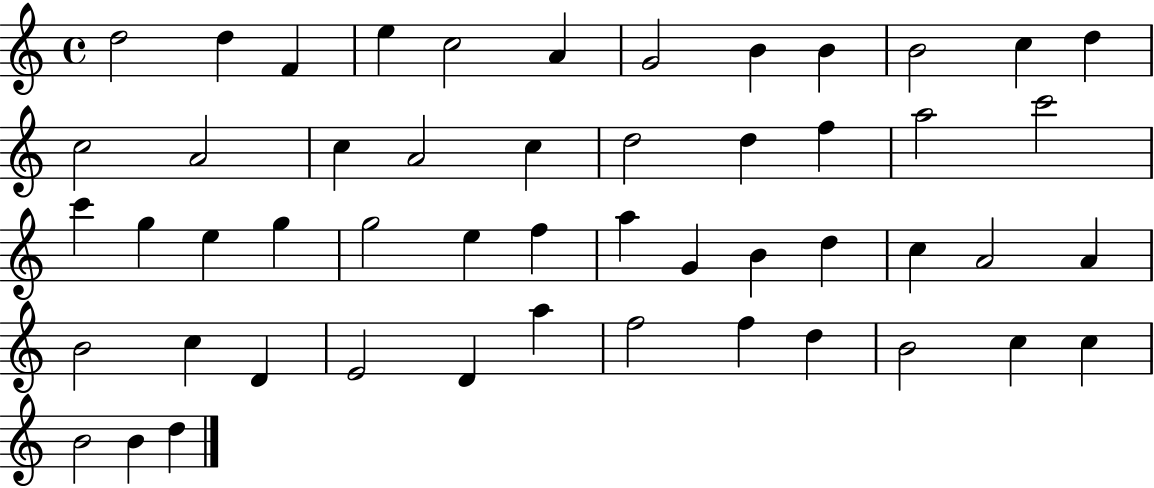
D5/h D5/q F4/q E5/q C5/h A4/q G4/h B4/q B4/q B4/h C5/q D5/q C5/h A4/h C5/q A4/h C5/q D5/h D5/q F5/q A5/h C6/h C6/q G5/q E5/q G5/q G5/h E5/q F5/q A5/q G4/q B4/q D5/q C5/q A4/h A4/q B4/h C5/q D4/q E4/h D4/q A5/q F5/h F5/q D5/q B4/h C5/q C5/q B4/h B4/q D5/q